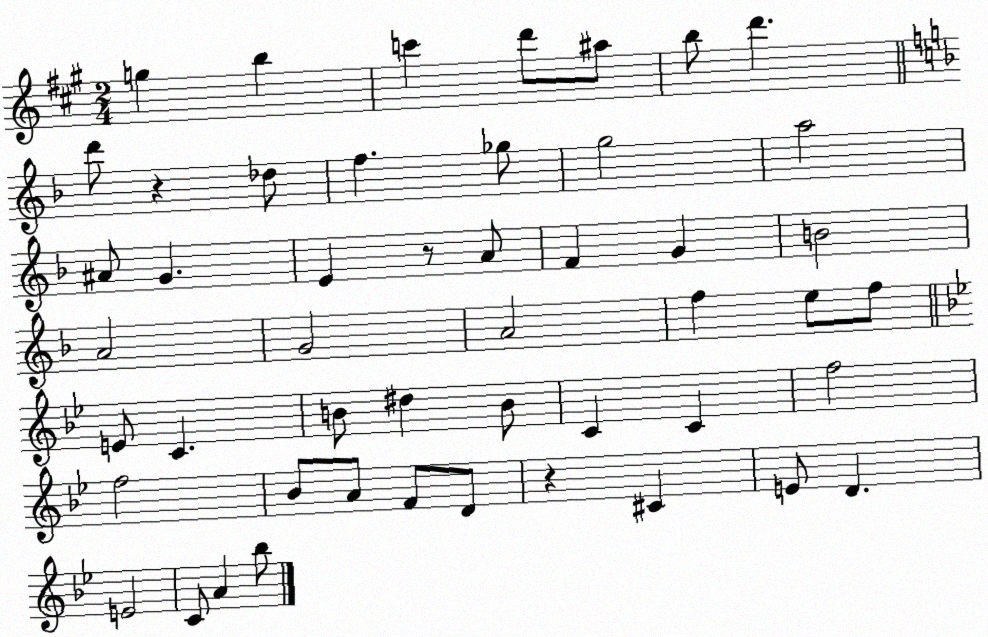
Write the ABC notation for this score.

X:1
T:
M:2/4
L:1/8
K:A
=g2 b2 | =c'2 d' ^a | b d'3 ||
K:Dm
d' z2 _d | f3 _g | g4 | a4 |
^A G3 | E2 z A | F2 G2 | =B4 |
A4 | G4 | A4 | f2 e f ||
K:Bb
=E C3 | =B ^d2 =B | C2 C2 | f4 |
f4 | B A F D | z2 ^C2 | =E D3 |
=E4 | C A2 b |]